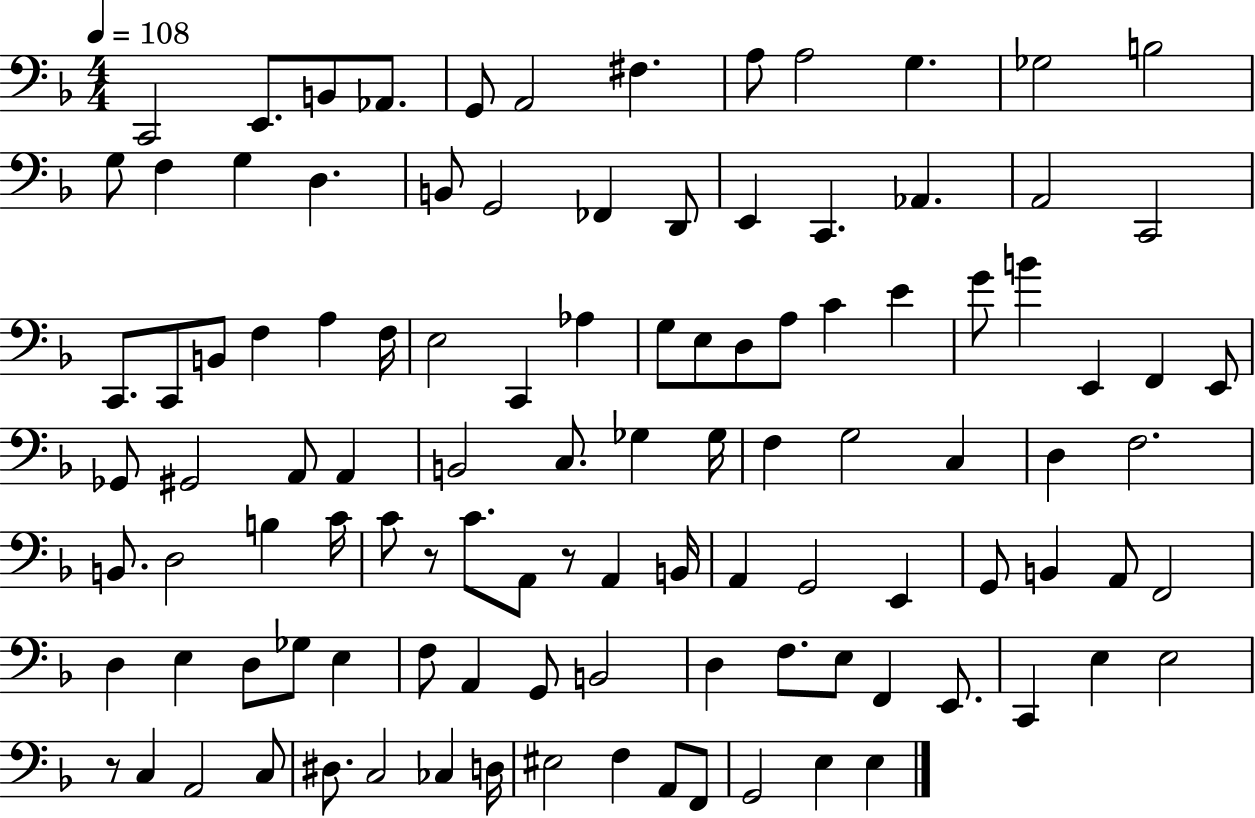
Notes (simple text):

C2/h E2/e. B2/e Ab2/e. G2/e A2/h F#3/q. A3/e A3/h G3/q. Gb3/h B3/h G3/e F3/q G3/q D3/q. B2/e G2/h Fb2/q D2/e E2/q C2/q. Ab2/q. A2/h C2/h C2/e. C2/e B2/e F3/q A3/q F3/s E3/h C2/q Ab3/q G3/e E3/e D3/e A3/e C4/q E4/q G4/e B4/q E2/q F2/q E2/e Gb2/e G#2/h A2/e A2/q B2/h C3/e. Gb3/q Gb3/s F3/q G3/h C3/q D3/q F3/h. B2/e. D3/h B3/q C4/s C4/e R/e C4/e. A2/e R/e A2/q B2/s A2/q G2/h E2/q G2/e B2/q A2/e F2/h D3/q E3/q D3/e Gb3/e E3/q F3/e A2/q G2/e B2/h D3/q F3/e. E3/e F2/q E2/e. C2/q E3/q E3/h R/e C3/q A2/h C3/e D#3/e. C3/h Cb3/q D3/s E#3/h F3/q A2/e F2/e G2/h E3/q E3/q